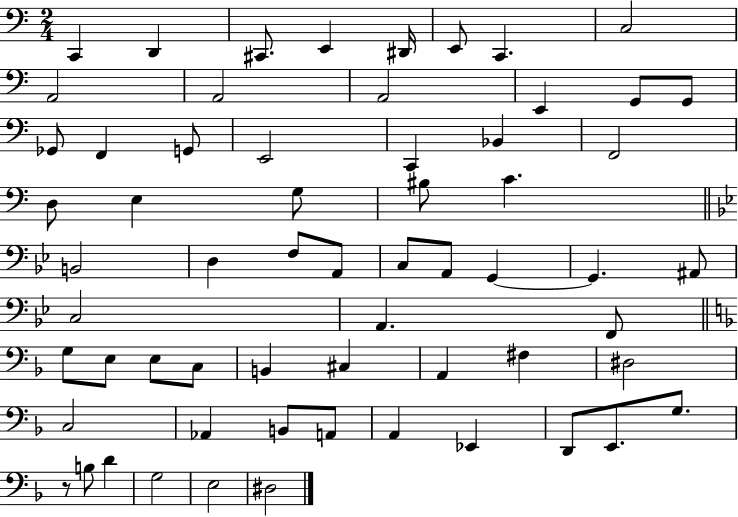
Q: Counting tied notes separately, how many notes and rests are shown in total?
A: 62